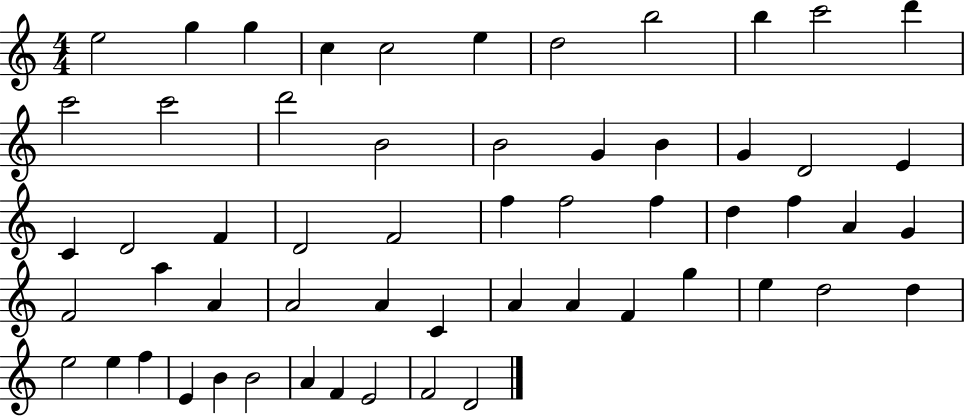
{
  \clef treble
  \numericTimeSignature
  \time 4/4
  \key c \major
  e''2 g''4 g''4 | c''4 c''2 e''4 | d''2 b''2 | b''4 c'''2 d'''4 | \break c'''2 c'''2 | d'''2 b'2 | b'2 g'4 b'4 | g'4 d'2 e'4 | \break c'4 d'2 f'4 | d'2 f'2 | f''4 f''2 f''4 | d''4 f''4 a'4 g'4 | \break f'2 a''4 a'4 | a'2 a'4 c'4 | a'4 a'4 f'4 g''4 | e''4 d''2 d''4 | \break e''2 e''4 f''4 | e'4 b'4 b'2 | a'4 f'4 e'2 | f'2 d'2 | \break \bar "|."
}